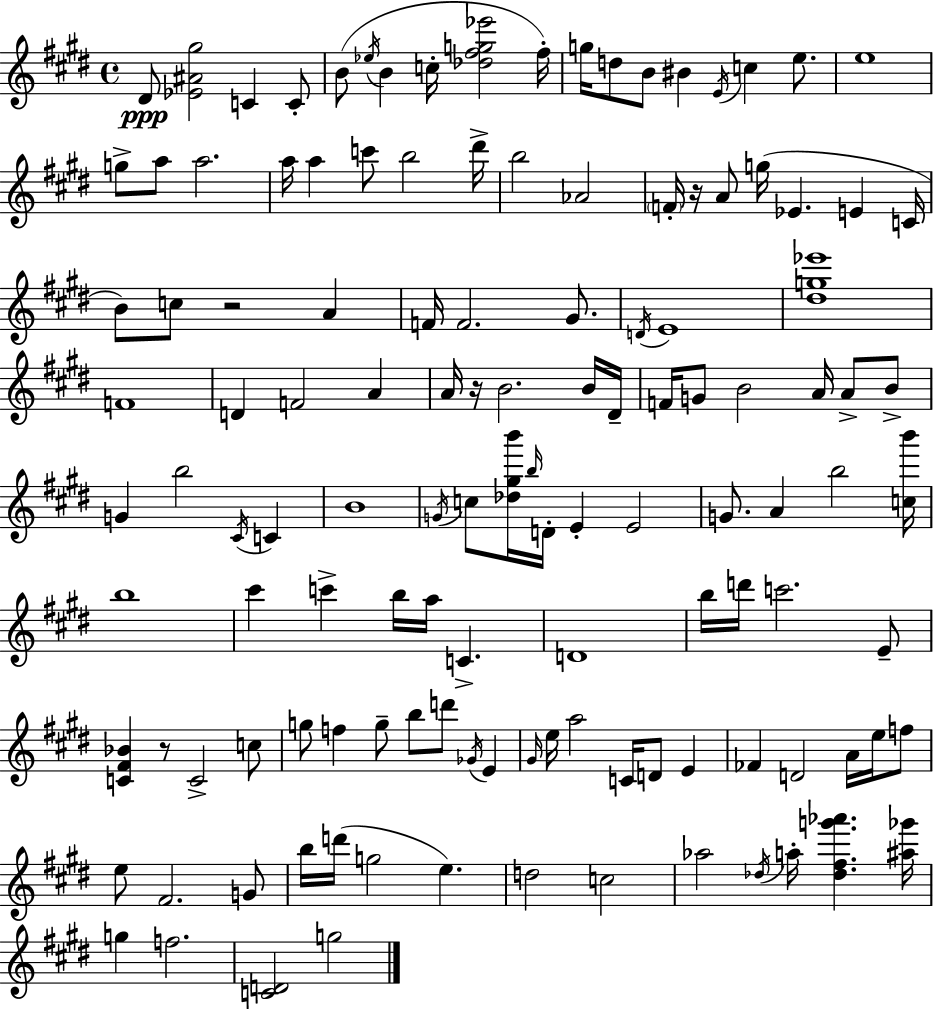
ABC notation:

X:1
T:
M:C
L:1/8
K:E
!ppp!D [_E^Ag]4 =C2 .=C | (B {/_e/2} B2 .=c/2 [_df=g_e']4 .f/2) | =g/2 =d B ^B2 {/E/2} =c2 e3/2 | e8 |
!accent!=g a a6 | a/2 a2 =c' b4 !accent!d'/2 | b4 _A4 | .=F/2 z/2 A (=g/2 _E3 =E2 =C/2 |
B) =c z4 A2 | =F/2 =F6 G3/2 | {/=D/2} E8 | [d=g_e']8 |
=F8 | =D2 =F4 A2 | A/2 z/2 B6 B/2 !tenuto!D/2 | =F/2 =G B4 A/2 !accent!A !accent!B |
=G2 b4 {/C/2} =C2 | B8 | {/=G/2} =c [_d^gb']/2 {b/2} .=D/2 .E2 E4 | =G3/2 A2 b4 [=cb']/2 |
b8 | c'2 !accent!=c'2 b/2 a/2 !accent!=C3 | =D8 | b/2 =d'/2 =c'6 !tenuto!E |
[=CF_B]2 z !accent!=C4 =c | =g =f2 !tenuto!=g b =d' {/_G/2} E2 | {G/2} e/2 a4 =C/2 =D E2 | _F2 =D4 A/2 e/2 =f |
e F6 =G | b/2 (=d'/2 =g4 e3) | =d4 =c4 | _a4 {/_d/2} .=a/2 [_df=g'_a']3 [^a_g']/2 |
=g2 =f6 | [=C=D]4 =g4 |]